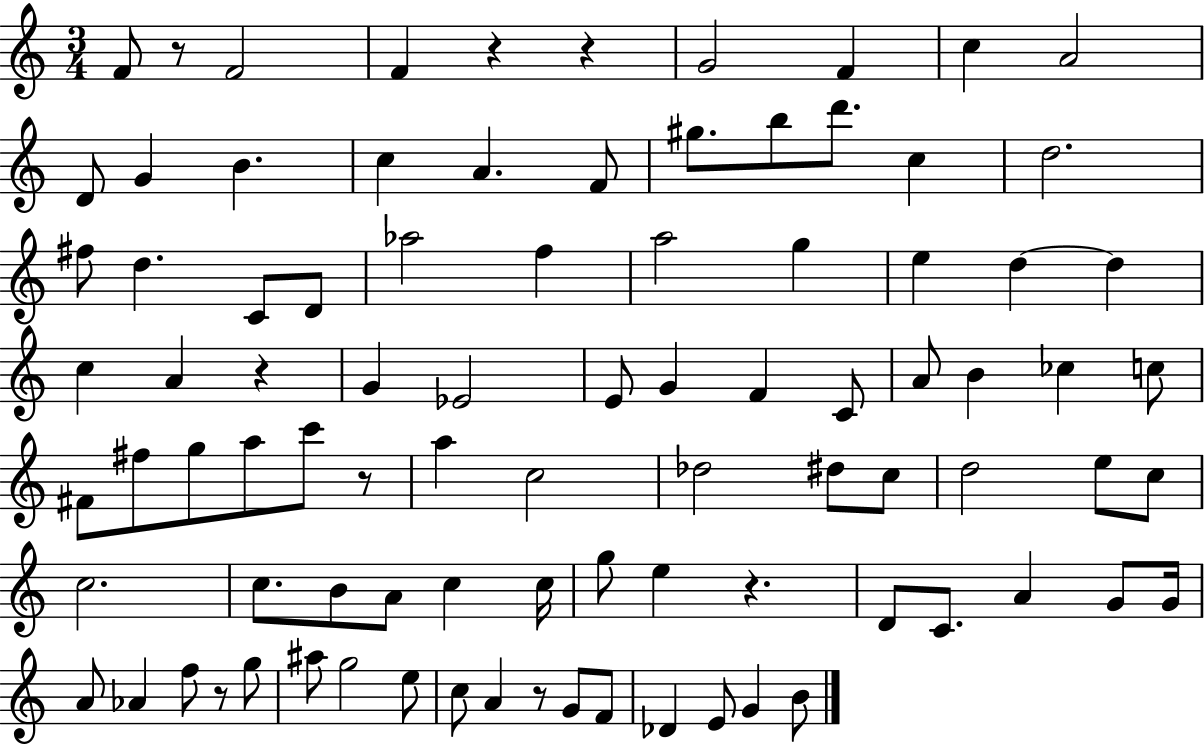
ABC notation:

X:1
T:
M:3/4
L:1/8
K:C
F z F4 | F2 z2 z2 | G4 F2 | c2 A4 |
D G2 B3 | c2 A3 F | ^g3/2 b d'3/2 c2 | d6 |
^f d3 C D | _a4 f2 | a4 g2 | e2 d2- d2 |
c2 A2 z2 | G2 _E4 | E G2 F2 C | A B2 _c2 =c |
^F ^f g a c' z | a2 c4 | _d4 ^d c | d4 e c |
c6 | c3/2 B A c2 c/2 | g e2 z3 | D C3/2 A2 G G/2 |
A _A2 f z g | ^a g4 e | c A2 z G F | _D2 E G2 B |]